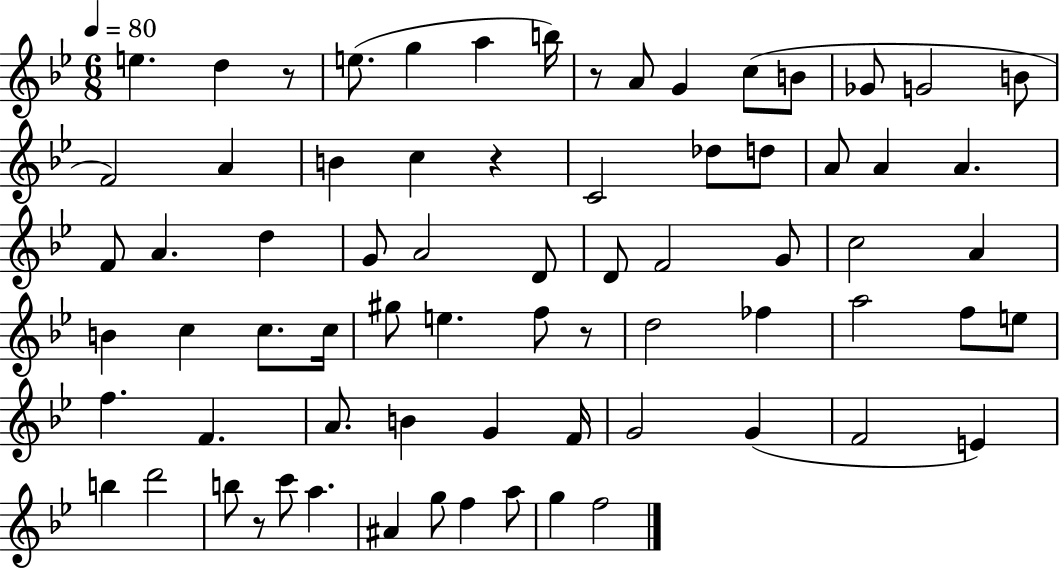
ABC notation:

X:1
T:
M:6/8
L:1/8
Q:1/4=80
K:Bb
=e3 d2 z | (=e3/2 g2 a2 =b/2) | z A G2 (c =B | _G =G4 =B |
F4) A2 | =B2 c2 z2 | C4 _d =d | A A2 A3 |
F A3 d2 | G A4 D | D F4 G | c4 A2 |
=B2 c2 c3/2 c/2 | ^g =e3 f z | d4 _f2 | a4 f =e |
f3 F3 | A3/2 =B2 G2 F/2 | G4 (G2 | F4 =E2) |
=b2 d'4 | =b z c' a3 | ^A2 g f2 =a | g2 f4 |]